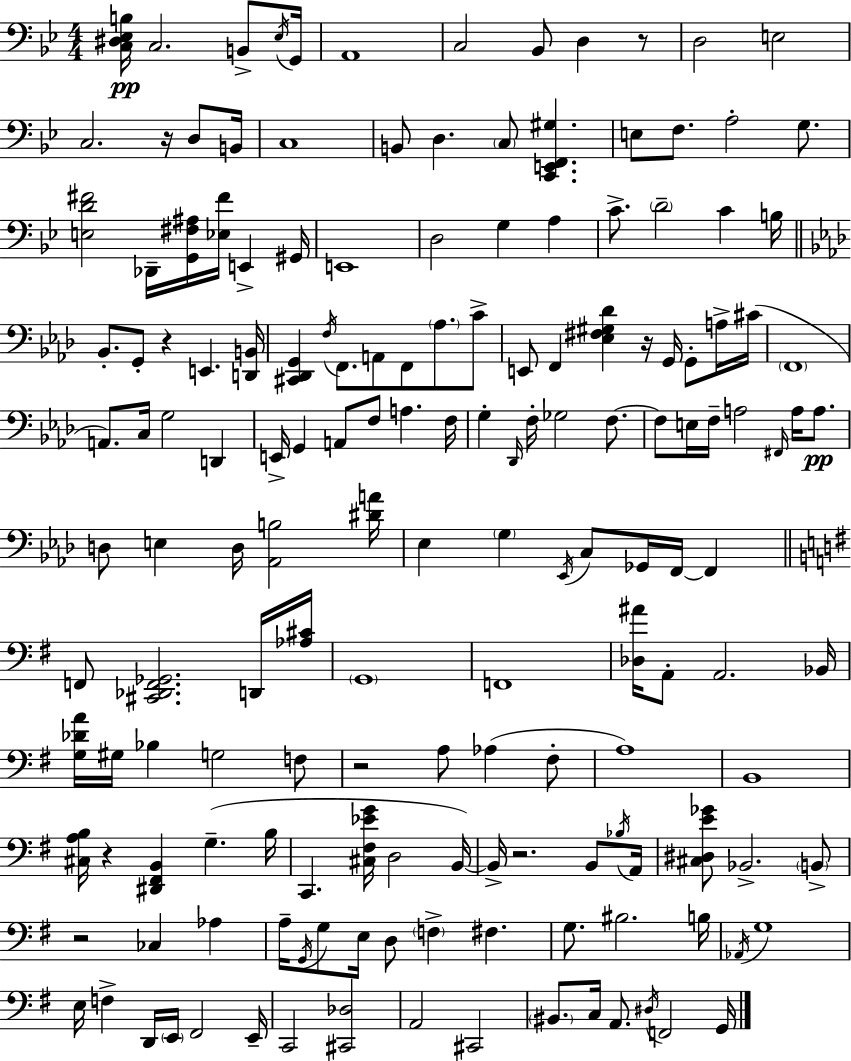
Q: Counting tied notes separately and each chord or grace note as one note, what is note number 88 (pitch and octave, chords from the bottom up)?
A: Gb2